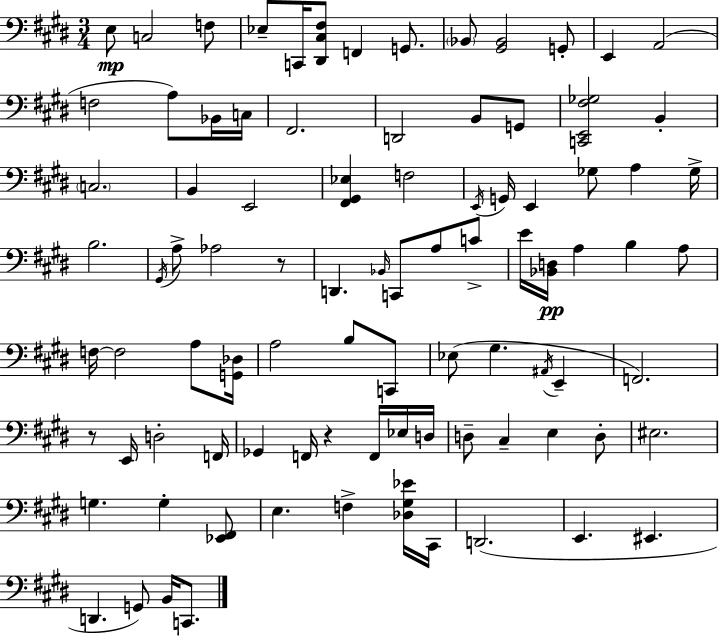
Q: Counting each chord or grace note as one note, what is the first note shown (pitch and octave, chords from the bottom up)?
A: E3